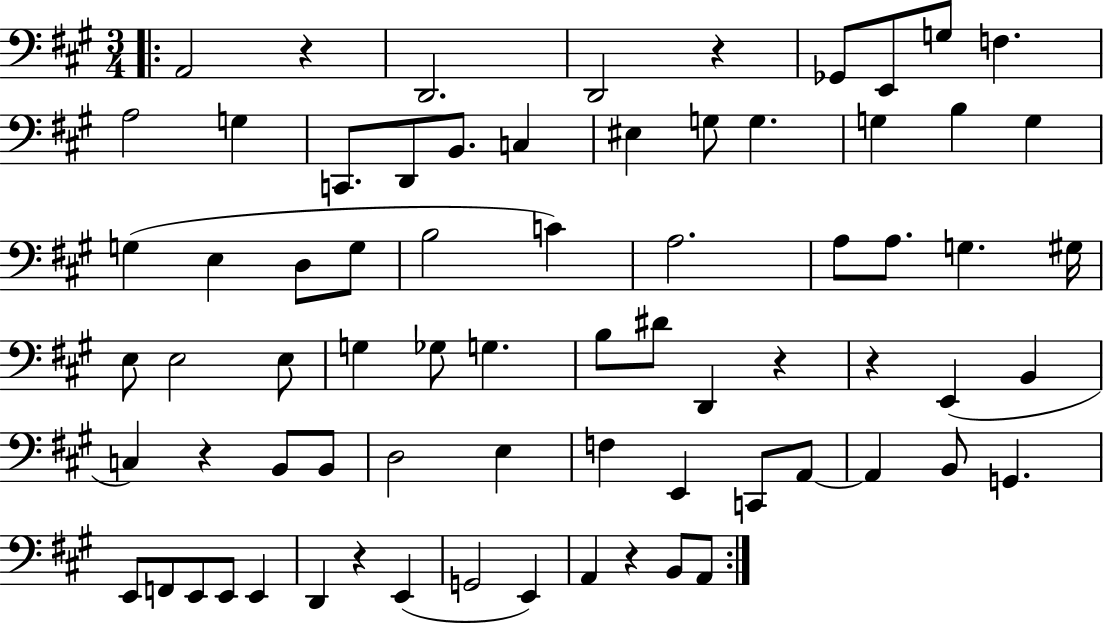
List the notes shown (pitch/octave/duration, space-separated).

A2/h R/q D2/h. D2/h R/q Gb2/e E2/e G3/e F3/q. A3/h G3/q C2/e. D2/e B2/e. C3/q E#3/q G3/e G3/q. G3/q B3/q G3/q G3/q E3/q D3/e G3/e B3/h C4/q A3/h. A3/e A3/e. G3/q. G#3/s E3/e E3/h E3/e G3/q Gb3/e G3/q. B3/e D#4/e D2/q R/q R/q E2/q B2/q C3/q R/q B2/e B2/e D3/h E3/q F3/q E2/q C2/e A2/e A2/q B2/e G2/q. E2/e F2/e E2/e E2/e E2/q D2/q R/q E2/q G2/h E2/q A2/q R/q B2/e A2/e